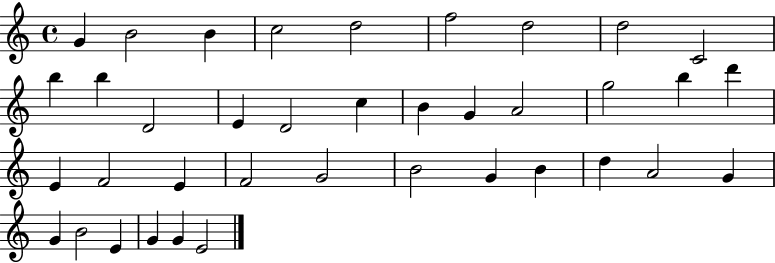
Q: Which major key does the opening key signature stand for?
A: C major